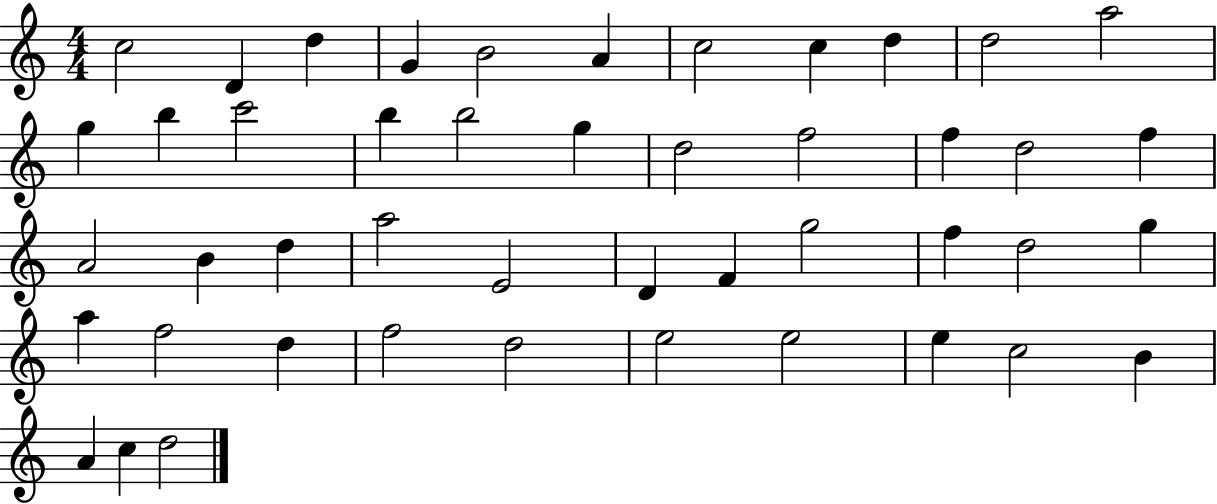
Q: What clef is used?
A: treble